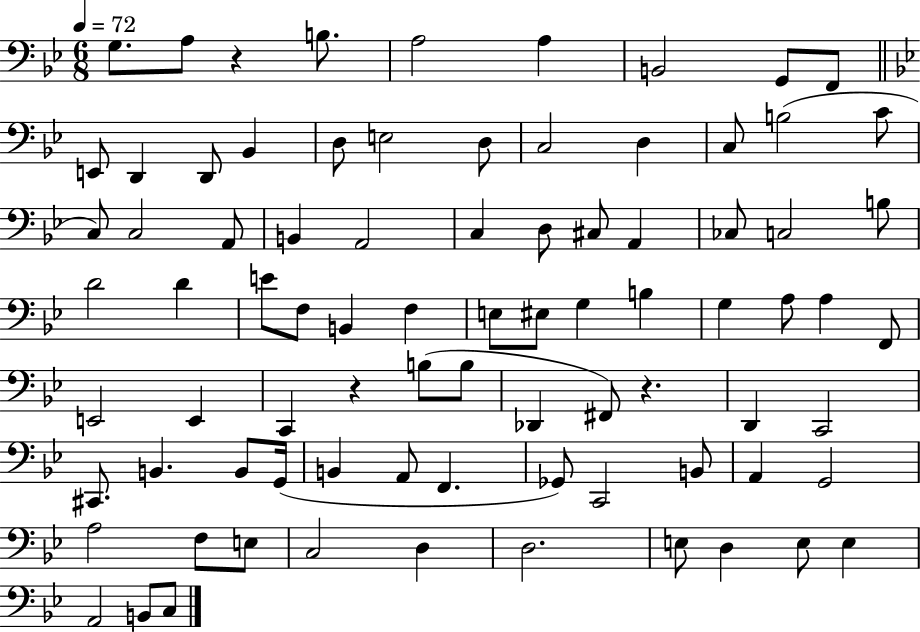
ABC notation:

X:1
T:
M:6/8
L:1/8
Q:1/4=72
K:Bb clef=bass
G,3/2 A, z2 =B,3/2 | A,4 A,2 | =B,,4 G,, F,, ||
K:Bb clef=bass
=E,, D,,2 D,, B,,2 | D, =E,4 D, | C,4 D,2 | C, (=B,4 C |
C,) C,4 A,, | =B,,2 A,,4 | C,2 D, ^C, A,,2 | _C, =C,4 =B, |
D4 D2 | =E F, =B,,2 F,2 | =E, ^E, G,2 =B,2 | G,2 A, A,2 F,, |
=E,,4 =E,,2 | C,,2 z2 (=B, =B, | _D,,2 ^F,,) z3 | D,,2 C,,4 |
^C,,3/2 =B,,3 =B,, (G,,/2 | =B,,2 A,, F,,3 | _G,,) C,,4 =B,, | A,,2 G,,4 |
A,4 F, =E, | C,4 D,2 | D,6 | =E, D,2 =E, =E,2 |
A,,4 =B,, C, |]